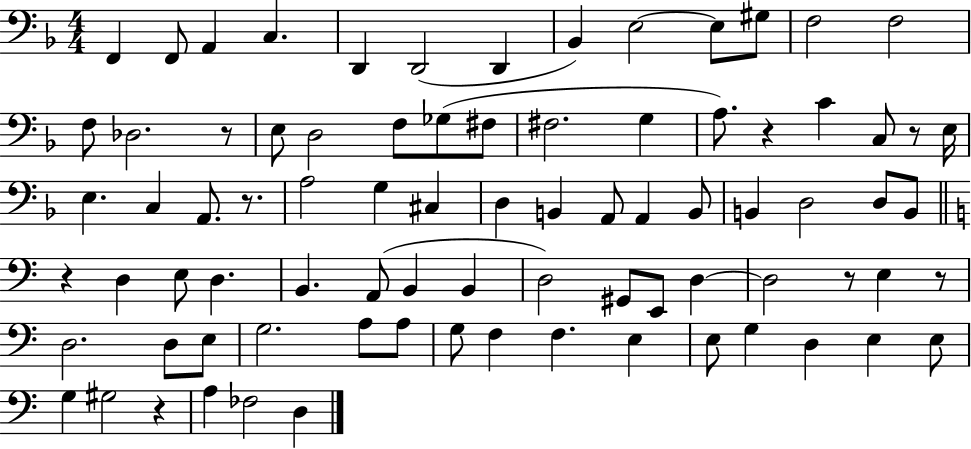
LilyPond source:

{
  \clef bass
  \numericTimeSignature
  \time 4/4
  \key f \major
  f,4 f,8 a,4 c4. | d,4 d,2( d,4 | bes,4) e2~ e8 gis8 | f2 f2 | \break f8 des2. r8 | e8 d2 f8 ges8( fis8 | fis2. g4 | a8.) r4 c'4 c8 r8 e16 | \break e4. c4 a,8. r8. | a2 g4 cis4 | d4 b,4 a,8 a,4 b,8 | b,4 d2 d8 b,8 | \break \bar "||" \break \key a \minor r4 d4 e8 d4. | b,4. a,8( b,4 b,4 | d2) gis,8 e,8 d4~ | d2 r8 e4 r8 | \break d2. d8 e8 | g2. a8 a8 | g8 f4 f4. e4 | e8 g4 d4 e4 e8 | \break g4 gis2 r4 | a4 fes2 d4 | \bar "|."
}